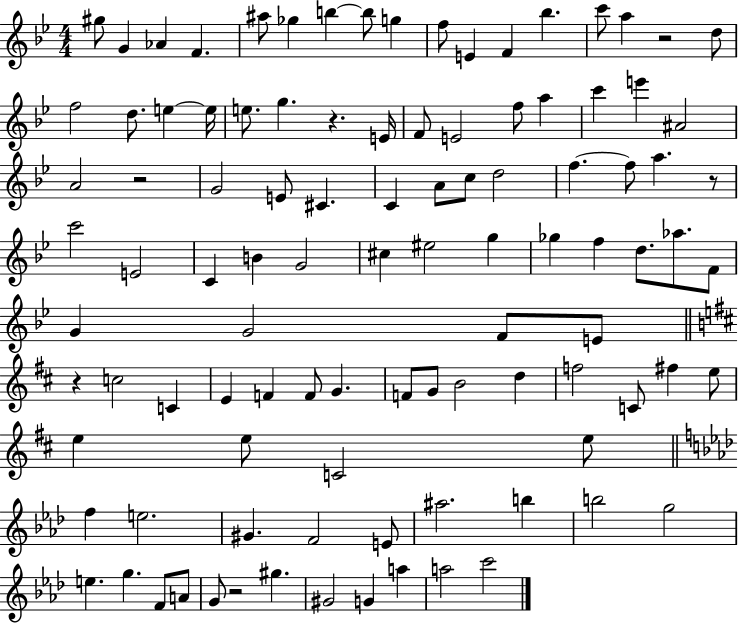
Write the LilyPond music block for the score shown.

{
  \clef treble
  \numericTimeSignature
  \time 4/4
  \key bes \major
  gis''8 g'4 aes'4 f'4. | ais''8 ges''4 b''4~ b''8 g''4 | f''8 e'4 f'4 bes''4. | c'''8 a''4 r2 d''8 | \break f''2 d''8. e''4~ e''16 | e''8. g''4. r4. e'16 | f'8 e'2 f''8 a''4 | c'''4 e'''4 ais'2 | \break a'2 r2 | g'2 e'8 cis'4. | c'4 a'8 c''8 d''2 | f''4.~ f''8 a''4. r8 | \break c'''2 e'2 | c'4 b'4 g'2 | cis''4 eis''2 g''4 | ges''4 f''4 d''8. aes''8. f'8 | \break g'4 g'2 f'8 e'8 | \bar "||" \break \key d \major r4 c''2 c'4 | e'4 f'4 f'8 g'4. | f'8 g'8 b'2 d''4 | f''2 c'8 fis''4 e''8 | \break e''4 e''8 c'2 e''8 | \bar "||" \break \key f \minor f''4 e''2. | gis'4. f'2 e'8 | ais''2. b''4 | b''2 g''2 | \break e''4. g''4. f'8 a'8 | g'8 r2 gis''4. | gis'2 g'4 a''4 | a''2 c'''2 | \break \bar "|."
}